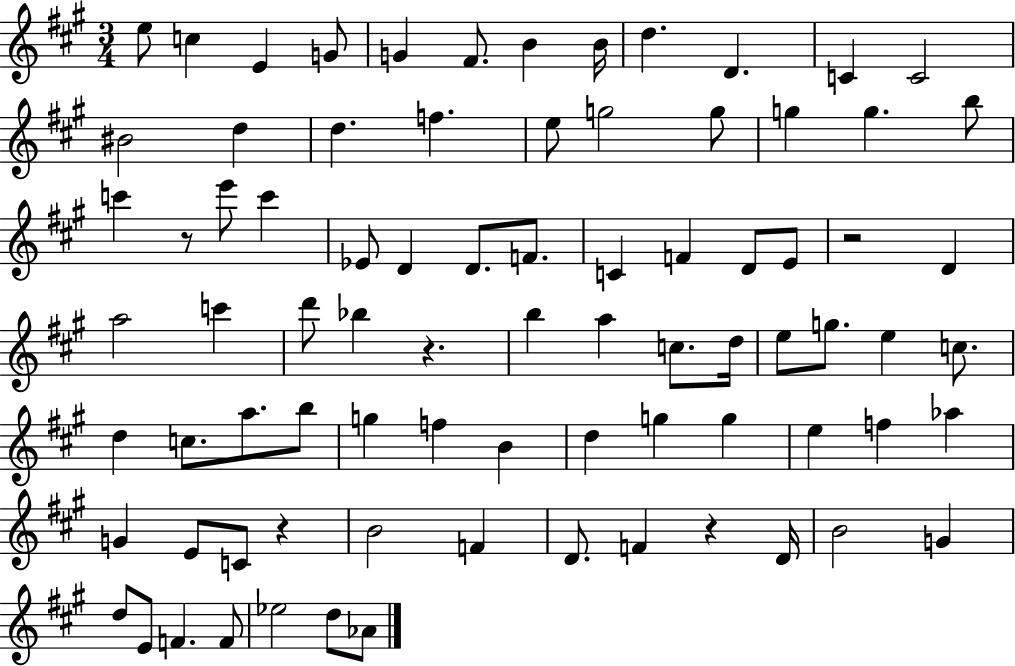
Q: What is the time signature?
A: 3/4